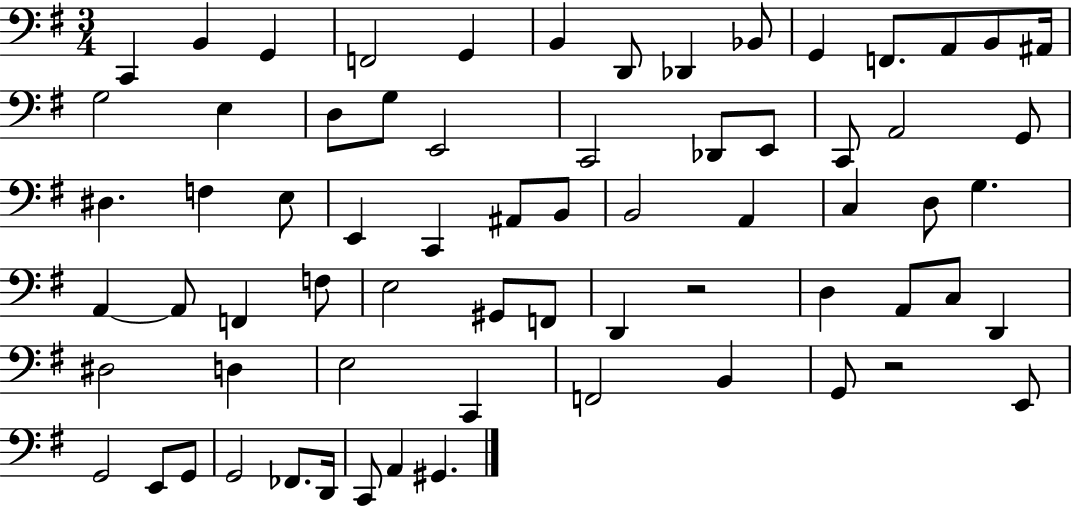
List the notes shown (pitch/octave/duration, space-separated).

C2/q B2/q G2/q F2/h G2/q B2/q D2/e Db2/q Bb2/e G2/q F2/e. A2/e B2/e A#2/s G3/h E3/q D3/e G3/e E2/h C2/h Db2/e E2/e C2/e A2/h G2/e D#3/q. F3/q E3/e E2/q C2/q A#2/e B2/e B2/h A2/q C3/q D3/e G3/q. A2/q A2/e F2/q F3/e E3/h G#2/e F2/e D2/q R/h D3/q A2/e C3/e D2/q D#3/h D3/q E3/h C2/q F2/h B2/q G2/e R/h E2/e G2/h E2/e G2/e G2/h Fb2/e. D2/s C2/e A2/q G#2/q.